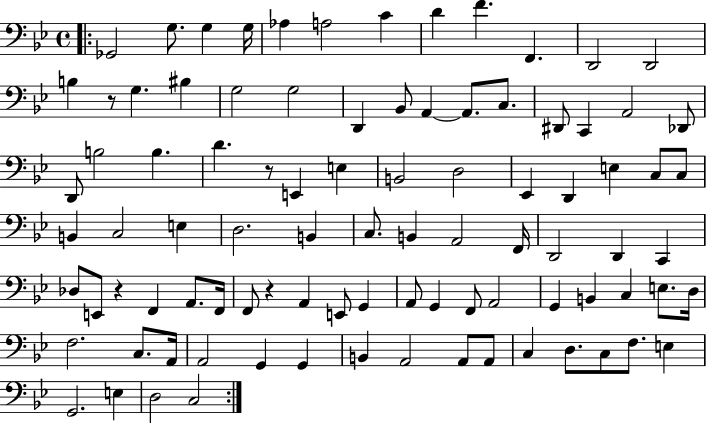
{
  \clef bass
  \time 4/4
  \defaultTimeSignature
  \key bes \major
  \repeat volta 2 { \bar ".|:" ges,2 g8. g4 g16 | aes4 a2 c'4 | d'4 f'4. f,4. | d,2 d,2 | \break b4 r8 g4. bis4 | g2 g2 | d,4 bes,8 a,4~ a,8. c8. | dis,8 c,4 a,2 des,8 | \break d,8 b2 b4. | d'4. r8 e,4 e4 | b,2 d2 | ees,4 d,4 e4 c8 c8 | \break b,4 c2 e4 | d2. b,4 | c8. b,4 a,2 f,16 | d,2 d,4 c,4 | \break des8 e,8 r4 f,4 a,8. f,16 | f,8 r4 a,4 e,8 g,4 | a,8 g,4 f,8 a,2 | g,4 b,4 c4 e8. d16 | \break f2. c8. a,16 | a,2 g,4 g,4 | b,4 a,2 a,8 a,8 | c4 d8. c8 f8. e4 | \break g,2. e4 | d2 c2 | }
}